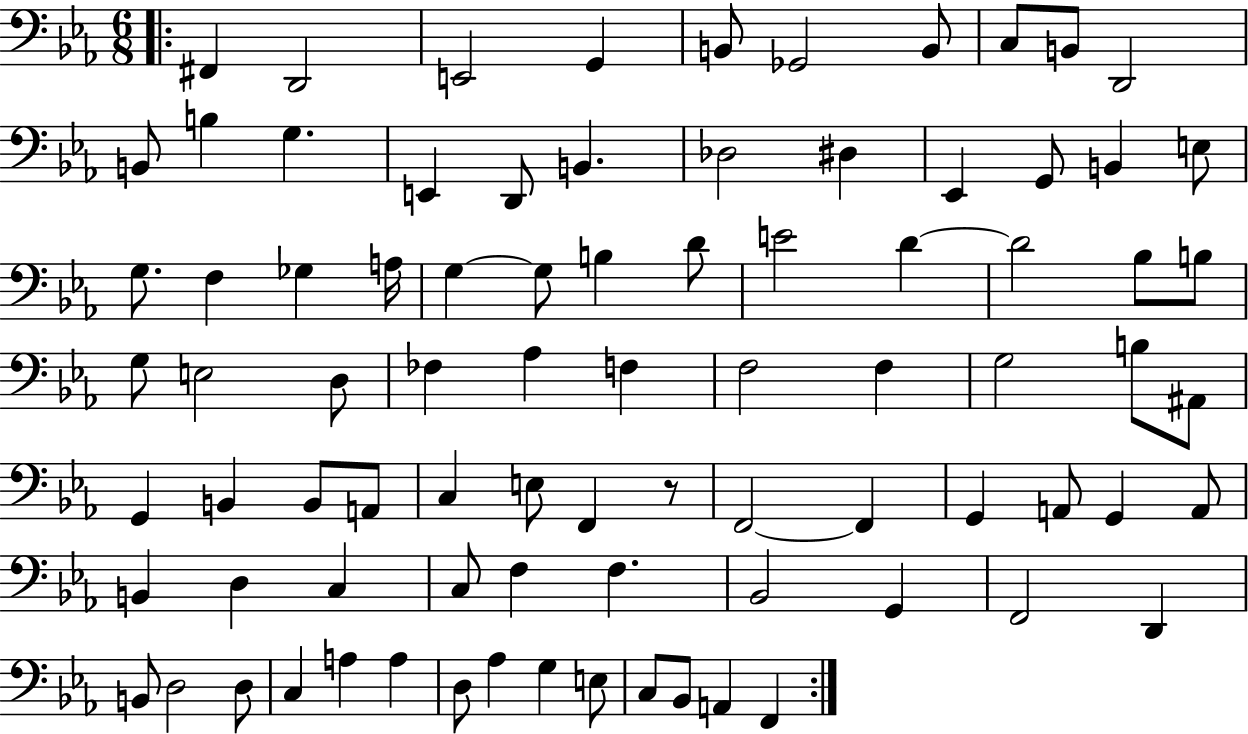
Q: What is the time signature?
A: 6/8